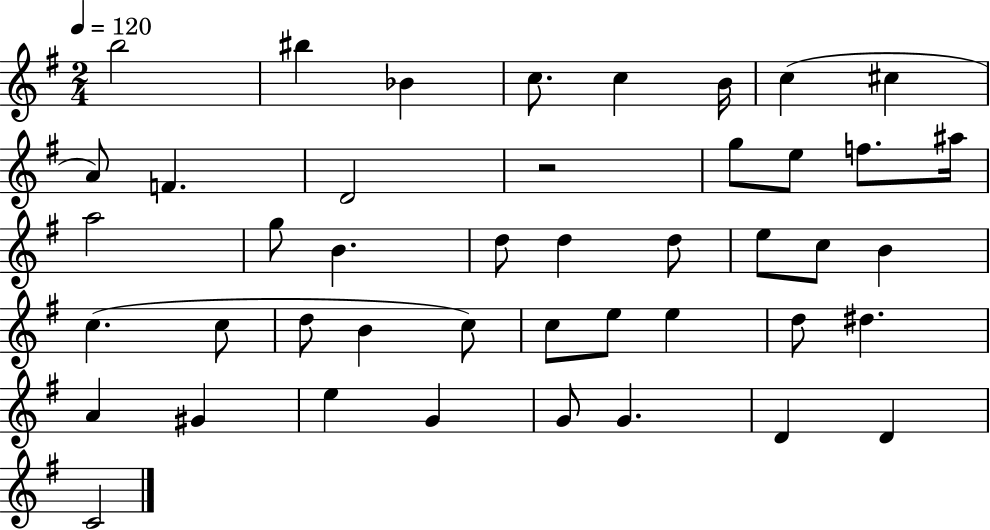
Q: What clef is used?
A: treble